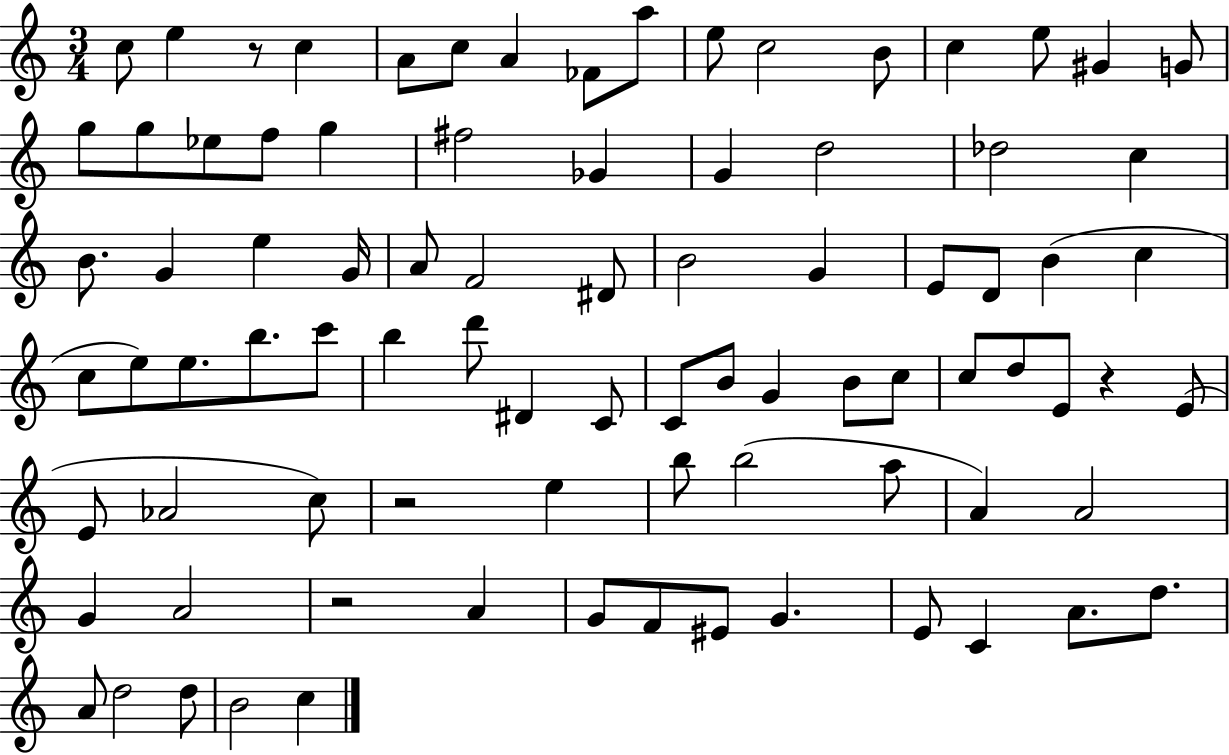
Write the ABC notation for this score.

X:1
T:
M:3/4
L:1/8
K:C
c e2 z c2 | A c A2 _F a | e c4 B | c2 e ^G2 =G |
g g _e f g2 | ^f4 _G2 | G2 d4 | _d4 c2 |
B3/2 G2 e2 G/2 | A F4 ^D | B4 G2 | E D (B2 c2 |
c e) e3/2 b3/2 c' | b2 d' ^D2 C | C B G2 B c | c d E z2 (E |
E _A4 c) | z4 e2 | b (b4 a | A2) A4 |
G2 A4 | z4 A2 | G F ^E G3 | E C2 A3/2 d3/2 |
A d4 d | B4 c2 |]